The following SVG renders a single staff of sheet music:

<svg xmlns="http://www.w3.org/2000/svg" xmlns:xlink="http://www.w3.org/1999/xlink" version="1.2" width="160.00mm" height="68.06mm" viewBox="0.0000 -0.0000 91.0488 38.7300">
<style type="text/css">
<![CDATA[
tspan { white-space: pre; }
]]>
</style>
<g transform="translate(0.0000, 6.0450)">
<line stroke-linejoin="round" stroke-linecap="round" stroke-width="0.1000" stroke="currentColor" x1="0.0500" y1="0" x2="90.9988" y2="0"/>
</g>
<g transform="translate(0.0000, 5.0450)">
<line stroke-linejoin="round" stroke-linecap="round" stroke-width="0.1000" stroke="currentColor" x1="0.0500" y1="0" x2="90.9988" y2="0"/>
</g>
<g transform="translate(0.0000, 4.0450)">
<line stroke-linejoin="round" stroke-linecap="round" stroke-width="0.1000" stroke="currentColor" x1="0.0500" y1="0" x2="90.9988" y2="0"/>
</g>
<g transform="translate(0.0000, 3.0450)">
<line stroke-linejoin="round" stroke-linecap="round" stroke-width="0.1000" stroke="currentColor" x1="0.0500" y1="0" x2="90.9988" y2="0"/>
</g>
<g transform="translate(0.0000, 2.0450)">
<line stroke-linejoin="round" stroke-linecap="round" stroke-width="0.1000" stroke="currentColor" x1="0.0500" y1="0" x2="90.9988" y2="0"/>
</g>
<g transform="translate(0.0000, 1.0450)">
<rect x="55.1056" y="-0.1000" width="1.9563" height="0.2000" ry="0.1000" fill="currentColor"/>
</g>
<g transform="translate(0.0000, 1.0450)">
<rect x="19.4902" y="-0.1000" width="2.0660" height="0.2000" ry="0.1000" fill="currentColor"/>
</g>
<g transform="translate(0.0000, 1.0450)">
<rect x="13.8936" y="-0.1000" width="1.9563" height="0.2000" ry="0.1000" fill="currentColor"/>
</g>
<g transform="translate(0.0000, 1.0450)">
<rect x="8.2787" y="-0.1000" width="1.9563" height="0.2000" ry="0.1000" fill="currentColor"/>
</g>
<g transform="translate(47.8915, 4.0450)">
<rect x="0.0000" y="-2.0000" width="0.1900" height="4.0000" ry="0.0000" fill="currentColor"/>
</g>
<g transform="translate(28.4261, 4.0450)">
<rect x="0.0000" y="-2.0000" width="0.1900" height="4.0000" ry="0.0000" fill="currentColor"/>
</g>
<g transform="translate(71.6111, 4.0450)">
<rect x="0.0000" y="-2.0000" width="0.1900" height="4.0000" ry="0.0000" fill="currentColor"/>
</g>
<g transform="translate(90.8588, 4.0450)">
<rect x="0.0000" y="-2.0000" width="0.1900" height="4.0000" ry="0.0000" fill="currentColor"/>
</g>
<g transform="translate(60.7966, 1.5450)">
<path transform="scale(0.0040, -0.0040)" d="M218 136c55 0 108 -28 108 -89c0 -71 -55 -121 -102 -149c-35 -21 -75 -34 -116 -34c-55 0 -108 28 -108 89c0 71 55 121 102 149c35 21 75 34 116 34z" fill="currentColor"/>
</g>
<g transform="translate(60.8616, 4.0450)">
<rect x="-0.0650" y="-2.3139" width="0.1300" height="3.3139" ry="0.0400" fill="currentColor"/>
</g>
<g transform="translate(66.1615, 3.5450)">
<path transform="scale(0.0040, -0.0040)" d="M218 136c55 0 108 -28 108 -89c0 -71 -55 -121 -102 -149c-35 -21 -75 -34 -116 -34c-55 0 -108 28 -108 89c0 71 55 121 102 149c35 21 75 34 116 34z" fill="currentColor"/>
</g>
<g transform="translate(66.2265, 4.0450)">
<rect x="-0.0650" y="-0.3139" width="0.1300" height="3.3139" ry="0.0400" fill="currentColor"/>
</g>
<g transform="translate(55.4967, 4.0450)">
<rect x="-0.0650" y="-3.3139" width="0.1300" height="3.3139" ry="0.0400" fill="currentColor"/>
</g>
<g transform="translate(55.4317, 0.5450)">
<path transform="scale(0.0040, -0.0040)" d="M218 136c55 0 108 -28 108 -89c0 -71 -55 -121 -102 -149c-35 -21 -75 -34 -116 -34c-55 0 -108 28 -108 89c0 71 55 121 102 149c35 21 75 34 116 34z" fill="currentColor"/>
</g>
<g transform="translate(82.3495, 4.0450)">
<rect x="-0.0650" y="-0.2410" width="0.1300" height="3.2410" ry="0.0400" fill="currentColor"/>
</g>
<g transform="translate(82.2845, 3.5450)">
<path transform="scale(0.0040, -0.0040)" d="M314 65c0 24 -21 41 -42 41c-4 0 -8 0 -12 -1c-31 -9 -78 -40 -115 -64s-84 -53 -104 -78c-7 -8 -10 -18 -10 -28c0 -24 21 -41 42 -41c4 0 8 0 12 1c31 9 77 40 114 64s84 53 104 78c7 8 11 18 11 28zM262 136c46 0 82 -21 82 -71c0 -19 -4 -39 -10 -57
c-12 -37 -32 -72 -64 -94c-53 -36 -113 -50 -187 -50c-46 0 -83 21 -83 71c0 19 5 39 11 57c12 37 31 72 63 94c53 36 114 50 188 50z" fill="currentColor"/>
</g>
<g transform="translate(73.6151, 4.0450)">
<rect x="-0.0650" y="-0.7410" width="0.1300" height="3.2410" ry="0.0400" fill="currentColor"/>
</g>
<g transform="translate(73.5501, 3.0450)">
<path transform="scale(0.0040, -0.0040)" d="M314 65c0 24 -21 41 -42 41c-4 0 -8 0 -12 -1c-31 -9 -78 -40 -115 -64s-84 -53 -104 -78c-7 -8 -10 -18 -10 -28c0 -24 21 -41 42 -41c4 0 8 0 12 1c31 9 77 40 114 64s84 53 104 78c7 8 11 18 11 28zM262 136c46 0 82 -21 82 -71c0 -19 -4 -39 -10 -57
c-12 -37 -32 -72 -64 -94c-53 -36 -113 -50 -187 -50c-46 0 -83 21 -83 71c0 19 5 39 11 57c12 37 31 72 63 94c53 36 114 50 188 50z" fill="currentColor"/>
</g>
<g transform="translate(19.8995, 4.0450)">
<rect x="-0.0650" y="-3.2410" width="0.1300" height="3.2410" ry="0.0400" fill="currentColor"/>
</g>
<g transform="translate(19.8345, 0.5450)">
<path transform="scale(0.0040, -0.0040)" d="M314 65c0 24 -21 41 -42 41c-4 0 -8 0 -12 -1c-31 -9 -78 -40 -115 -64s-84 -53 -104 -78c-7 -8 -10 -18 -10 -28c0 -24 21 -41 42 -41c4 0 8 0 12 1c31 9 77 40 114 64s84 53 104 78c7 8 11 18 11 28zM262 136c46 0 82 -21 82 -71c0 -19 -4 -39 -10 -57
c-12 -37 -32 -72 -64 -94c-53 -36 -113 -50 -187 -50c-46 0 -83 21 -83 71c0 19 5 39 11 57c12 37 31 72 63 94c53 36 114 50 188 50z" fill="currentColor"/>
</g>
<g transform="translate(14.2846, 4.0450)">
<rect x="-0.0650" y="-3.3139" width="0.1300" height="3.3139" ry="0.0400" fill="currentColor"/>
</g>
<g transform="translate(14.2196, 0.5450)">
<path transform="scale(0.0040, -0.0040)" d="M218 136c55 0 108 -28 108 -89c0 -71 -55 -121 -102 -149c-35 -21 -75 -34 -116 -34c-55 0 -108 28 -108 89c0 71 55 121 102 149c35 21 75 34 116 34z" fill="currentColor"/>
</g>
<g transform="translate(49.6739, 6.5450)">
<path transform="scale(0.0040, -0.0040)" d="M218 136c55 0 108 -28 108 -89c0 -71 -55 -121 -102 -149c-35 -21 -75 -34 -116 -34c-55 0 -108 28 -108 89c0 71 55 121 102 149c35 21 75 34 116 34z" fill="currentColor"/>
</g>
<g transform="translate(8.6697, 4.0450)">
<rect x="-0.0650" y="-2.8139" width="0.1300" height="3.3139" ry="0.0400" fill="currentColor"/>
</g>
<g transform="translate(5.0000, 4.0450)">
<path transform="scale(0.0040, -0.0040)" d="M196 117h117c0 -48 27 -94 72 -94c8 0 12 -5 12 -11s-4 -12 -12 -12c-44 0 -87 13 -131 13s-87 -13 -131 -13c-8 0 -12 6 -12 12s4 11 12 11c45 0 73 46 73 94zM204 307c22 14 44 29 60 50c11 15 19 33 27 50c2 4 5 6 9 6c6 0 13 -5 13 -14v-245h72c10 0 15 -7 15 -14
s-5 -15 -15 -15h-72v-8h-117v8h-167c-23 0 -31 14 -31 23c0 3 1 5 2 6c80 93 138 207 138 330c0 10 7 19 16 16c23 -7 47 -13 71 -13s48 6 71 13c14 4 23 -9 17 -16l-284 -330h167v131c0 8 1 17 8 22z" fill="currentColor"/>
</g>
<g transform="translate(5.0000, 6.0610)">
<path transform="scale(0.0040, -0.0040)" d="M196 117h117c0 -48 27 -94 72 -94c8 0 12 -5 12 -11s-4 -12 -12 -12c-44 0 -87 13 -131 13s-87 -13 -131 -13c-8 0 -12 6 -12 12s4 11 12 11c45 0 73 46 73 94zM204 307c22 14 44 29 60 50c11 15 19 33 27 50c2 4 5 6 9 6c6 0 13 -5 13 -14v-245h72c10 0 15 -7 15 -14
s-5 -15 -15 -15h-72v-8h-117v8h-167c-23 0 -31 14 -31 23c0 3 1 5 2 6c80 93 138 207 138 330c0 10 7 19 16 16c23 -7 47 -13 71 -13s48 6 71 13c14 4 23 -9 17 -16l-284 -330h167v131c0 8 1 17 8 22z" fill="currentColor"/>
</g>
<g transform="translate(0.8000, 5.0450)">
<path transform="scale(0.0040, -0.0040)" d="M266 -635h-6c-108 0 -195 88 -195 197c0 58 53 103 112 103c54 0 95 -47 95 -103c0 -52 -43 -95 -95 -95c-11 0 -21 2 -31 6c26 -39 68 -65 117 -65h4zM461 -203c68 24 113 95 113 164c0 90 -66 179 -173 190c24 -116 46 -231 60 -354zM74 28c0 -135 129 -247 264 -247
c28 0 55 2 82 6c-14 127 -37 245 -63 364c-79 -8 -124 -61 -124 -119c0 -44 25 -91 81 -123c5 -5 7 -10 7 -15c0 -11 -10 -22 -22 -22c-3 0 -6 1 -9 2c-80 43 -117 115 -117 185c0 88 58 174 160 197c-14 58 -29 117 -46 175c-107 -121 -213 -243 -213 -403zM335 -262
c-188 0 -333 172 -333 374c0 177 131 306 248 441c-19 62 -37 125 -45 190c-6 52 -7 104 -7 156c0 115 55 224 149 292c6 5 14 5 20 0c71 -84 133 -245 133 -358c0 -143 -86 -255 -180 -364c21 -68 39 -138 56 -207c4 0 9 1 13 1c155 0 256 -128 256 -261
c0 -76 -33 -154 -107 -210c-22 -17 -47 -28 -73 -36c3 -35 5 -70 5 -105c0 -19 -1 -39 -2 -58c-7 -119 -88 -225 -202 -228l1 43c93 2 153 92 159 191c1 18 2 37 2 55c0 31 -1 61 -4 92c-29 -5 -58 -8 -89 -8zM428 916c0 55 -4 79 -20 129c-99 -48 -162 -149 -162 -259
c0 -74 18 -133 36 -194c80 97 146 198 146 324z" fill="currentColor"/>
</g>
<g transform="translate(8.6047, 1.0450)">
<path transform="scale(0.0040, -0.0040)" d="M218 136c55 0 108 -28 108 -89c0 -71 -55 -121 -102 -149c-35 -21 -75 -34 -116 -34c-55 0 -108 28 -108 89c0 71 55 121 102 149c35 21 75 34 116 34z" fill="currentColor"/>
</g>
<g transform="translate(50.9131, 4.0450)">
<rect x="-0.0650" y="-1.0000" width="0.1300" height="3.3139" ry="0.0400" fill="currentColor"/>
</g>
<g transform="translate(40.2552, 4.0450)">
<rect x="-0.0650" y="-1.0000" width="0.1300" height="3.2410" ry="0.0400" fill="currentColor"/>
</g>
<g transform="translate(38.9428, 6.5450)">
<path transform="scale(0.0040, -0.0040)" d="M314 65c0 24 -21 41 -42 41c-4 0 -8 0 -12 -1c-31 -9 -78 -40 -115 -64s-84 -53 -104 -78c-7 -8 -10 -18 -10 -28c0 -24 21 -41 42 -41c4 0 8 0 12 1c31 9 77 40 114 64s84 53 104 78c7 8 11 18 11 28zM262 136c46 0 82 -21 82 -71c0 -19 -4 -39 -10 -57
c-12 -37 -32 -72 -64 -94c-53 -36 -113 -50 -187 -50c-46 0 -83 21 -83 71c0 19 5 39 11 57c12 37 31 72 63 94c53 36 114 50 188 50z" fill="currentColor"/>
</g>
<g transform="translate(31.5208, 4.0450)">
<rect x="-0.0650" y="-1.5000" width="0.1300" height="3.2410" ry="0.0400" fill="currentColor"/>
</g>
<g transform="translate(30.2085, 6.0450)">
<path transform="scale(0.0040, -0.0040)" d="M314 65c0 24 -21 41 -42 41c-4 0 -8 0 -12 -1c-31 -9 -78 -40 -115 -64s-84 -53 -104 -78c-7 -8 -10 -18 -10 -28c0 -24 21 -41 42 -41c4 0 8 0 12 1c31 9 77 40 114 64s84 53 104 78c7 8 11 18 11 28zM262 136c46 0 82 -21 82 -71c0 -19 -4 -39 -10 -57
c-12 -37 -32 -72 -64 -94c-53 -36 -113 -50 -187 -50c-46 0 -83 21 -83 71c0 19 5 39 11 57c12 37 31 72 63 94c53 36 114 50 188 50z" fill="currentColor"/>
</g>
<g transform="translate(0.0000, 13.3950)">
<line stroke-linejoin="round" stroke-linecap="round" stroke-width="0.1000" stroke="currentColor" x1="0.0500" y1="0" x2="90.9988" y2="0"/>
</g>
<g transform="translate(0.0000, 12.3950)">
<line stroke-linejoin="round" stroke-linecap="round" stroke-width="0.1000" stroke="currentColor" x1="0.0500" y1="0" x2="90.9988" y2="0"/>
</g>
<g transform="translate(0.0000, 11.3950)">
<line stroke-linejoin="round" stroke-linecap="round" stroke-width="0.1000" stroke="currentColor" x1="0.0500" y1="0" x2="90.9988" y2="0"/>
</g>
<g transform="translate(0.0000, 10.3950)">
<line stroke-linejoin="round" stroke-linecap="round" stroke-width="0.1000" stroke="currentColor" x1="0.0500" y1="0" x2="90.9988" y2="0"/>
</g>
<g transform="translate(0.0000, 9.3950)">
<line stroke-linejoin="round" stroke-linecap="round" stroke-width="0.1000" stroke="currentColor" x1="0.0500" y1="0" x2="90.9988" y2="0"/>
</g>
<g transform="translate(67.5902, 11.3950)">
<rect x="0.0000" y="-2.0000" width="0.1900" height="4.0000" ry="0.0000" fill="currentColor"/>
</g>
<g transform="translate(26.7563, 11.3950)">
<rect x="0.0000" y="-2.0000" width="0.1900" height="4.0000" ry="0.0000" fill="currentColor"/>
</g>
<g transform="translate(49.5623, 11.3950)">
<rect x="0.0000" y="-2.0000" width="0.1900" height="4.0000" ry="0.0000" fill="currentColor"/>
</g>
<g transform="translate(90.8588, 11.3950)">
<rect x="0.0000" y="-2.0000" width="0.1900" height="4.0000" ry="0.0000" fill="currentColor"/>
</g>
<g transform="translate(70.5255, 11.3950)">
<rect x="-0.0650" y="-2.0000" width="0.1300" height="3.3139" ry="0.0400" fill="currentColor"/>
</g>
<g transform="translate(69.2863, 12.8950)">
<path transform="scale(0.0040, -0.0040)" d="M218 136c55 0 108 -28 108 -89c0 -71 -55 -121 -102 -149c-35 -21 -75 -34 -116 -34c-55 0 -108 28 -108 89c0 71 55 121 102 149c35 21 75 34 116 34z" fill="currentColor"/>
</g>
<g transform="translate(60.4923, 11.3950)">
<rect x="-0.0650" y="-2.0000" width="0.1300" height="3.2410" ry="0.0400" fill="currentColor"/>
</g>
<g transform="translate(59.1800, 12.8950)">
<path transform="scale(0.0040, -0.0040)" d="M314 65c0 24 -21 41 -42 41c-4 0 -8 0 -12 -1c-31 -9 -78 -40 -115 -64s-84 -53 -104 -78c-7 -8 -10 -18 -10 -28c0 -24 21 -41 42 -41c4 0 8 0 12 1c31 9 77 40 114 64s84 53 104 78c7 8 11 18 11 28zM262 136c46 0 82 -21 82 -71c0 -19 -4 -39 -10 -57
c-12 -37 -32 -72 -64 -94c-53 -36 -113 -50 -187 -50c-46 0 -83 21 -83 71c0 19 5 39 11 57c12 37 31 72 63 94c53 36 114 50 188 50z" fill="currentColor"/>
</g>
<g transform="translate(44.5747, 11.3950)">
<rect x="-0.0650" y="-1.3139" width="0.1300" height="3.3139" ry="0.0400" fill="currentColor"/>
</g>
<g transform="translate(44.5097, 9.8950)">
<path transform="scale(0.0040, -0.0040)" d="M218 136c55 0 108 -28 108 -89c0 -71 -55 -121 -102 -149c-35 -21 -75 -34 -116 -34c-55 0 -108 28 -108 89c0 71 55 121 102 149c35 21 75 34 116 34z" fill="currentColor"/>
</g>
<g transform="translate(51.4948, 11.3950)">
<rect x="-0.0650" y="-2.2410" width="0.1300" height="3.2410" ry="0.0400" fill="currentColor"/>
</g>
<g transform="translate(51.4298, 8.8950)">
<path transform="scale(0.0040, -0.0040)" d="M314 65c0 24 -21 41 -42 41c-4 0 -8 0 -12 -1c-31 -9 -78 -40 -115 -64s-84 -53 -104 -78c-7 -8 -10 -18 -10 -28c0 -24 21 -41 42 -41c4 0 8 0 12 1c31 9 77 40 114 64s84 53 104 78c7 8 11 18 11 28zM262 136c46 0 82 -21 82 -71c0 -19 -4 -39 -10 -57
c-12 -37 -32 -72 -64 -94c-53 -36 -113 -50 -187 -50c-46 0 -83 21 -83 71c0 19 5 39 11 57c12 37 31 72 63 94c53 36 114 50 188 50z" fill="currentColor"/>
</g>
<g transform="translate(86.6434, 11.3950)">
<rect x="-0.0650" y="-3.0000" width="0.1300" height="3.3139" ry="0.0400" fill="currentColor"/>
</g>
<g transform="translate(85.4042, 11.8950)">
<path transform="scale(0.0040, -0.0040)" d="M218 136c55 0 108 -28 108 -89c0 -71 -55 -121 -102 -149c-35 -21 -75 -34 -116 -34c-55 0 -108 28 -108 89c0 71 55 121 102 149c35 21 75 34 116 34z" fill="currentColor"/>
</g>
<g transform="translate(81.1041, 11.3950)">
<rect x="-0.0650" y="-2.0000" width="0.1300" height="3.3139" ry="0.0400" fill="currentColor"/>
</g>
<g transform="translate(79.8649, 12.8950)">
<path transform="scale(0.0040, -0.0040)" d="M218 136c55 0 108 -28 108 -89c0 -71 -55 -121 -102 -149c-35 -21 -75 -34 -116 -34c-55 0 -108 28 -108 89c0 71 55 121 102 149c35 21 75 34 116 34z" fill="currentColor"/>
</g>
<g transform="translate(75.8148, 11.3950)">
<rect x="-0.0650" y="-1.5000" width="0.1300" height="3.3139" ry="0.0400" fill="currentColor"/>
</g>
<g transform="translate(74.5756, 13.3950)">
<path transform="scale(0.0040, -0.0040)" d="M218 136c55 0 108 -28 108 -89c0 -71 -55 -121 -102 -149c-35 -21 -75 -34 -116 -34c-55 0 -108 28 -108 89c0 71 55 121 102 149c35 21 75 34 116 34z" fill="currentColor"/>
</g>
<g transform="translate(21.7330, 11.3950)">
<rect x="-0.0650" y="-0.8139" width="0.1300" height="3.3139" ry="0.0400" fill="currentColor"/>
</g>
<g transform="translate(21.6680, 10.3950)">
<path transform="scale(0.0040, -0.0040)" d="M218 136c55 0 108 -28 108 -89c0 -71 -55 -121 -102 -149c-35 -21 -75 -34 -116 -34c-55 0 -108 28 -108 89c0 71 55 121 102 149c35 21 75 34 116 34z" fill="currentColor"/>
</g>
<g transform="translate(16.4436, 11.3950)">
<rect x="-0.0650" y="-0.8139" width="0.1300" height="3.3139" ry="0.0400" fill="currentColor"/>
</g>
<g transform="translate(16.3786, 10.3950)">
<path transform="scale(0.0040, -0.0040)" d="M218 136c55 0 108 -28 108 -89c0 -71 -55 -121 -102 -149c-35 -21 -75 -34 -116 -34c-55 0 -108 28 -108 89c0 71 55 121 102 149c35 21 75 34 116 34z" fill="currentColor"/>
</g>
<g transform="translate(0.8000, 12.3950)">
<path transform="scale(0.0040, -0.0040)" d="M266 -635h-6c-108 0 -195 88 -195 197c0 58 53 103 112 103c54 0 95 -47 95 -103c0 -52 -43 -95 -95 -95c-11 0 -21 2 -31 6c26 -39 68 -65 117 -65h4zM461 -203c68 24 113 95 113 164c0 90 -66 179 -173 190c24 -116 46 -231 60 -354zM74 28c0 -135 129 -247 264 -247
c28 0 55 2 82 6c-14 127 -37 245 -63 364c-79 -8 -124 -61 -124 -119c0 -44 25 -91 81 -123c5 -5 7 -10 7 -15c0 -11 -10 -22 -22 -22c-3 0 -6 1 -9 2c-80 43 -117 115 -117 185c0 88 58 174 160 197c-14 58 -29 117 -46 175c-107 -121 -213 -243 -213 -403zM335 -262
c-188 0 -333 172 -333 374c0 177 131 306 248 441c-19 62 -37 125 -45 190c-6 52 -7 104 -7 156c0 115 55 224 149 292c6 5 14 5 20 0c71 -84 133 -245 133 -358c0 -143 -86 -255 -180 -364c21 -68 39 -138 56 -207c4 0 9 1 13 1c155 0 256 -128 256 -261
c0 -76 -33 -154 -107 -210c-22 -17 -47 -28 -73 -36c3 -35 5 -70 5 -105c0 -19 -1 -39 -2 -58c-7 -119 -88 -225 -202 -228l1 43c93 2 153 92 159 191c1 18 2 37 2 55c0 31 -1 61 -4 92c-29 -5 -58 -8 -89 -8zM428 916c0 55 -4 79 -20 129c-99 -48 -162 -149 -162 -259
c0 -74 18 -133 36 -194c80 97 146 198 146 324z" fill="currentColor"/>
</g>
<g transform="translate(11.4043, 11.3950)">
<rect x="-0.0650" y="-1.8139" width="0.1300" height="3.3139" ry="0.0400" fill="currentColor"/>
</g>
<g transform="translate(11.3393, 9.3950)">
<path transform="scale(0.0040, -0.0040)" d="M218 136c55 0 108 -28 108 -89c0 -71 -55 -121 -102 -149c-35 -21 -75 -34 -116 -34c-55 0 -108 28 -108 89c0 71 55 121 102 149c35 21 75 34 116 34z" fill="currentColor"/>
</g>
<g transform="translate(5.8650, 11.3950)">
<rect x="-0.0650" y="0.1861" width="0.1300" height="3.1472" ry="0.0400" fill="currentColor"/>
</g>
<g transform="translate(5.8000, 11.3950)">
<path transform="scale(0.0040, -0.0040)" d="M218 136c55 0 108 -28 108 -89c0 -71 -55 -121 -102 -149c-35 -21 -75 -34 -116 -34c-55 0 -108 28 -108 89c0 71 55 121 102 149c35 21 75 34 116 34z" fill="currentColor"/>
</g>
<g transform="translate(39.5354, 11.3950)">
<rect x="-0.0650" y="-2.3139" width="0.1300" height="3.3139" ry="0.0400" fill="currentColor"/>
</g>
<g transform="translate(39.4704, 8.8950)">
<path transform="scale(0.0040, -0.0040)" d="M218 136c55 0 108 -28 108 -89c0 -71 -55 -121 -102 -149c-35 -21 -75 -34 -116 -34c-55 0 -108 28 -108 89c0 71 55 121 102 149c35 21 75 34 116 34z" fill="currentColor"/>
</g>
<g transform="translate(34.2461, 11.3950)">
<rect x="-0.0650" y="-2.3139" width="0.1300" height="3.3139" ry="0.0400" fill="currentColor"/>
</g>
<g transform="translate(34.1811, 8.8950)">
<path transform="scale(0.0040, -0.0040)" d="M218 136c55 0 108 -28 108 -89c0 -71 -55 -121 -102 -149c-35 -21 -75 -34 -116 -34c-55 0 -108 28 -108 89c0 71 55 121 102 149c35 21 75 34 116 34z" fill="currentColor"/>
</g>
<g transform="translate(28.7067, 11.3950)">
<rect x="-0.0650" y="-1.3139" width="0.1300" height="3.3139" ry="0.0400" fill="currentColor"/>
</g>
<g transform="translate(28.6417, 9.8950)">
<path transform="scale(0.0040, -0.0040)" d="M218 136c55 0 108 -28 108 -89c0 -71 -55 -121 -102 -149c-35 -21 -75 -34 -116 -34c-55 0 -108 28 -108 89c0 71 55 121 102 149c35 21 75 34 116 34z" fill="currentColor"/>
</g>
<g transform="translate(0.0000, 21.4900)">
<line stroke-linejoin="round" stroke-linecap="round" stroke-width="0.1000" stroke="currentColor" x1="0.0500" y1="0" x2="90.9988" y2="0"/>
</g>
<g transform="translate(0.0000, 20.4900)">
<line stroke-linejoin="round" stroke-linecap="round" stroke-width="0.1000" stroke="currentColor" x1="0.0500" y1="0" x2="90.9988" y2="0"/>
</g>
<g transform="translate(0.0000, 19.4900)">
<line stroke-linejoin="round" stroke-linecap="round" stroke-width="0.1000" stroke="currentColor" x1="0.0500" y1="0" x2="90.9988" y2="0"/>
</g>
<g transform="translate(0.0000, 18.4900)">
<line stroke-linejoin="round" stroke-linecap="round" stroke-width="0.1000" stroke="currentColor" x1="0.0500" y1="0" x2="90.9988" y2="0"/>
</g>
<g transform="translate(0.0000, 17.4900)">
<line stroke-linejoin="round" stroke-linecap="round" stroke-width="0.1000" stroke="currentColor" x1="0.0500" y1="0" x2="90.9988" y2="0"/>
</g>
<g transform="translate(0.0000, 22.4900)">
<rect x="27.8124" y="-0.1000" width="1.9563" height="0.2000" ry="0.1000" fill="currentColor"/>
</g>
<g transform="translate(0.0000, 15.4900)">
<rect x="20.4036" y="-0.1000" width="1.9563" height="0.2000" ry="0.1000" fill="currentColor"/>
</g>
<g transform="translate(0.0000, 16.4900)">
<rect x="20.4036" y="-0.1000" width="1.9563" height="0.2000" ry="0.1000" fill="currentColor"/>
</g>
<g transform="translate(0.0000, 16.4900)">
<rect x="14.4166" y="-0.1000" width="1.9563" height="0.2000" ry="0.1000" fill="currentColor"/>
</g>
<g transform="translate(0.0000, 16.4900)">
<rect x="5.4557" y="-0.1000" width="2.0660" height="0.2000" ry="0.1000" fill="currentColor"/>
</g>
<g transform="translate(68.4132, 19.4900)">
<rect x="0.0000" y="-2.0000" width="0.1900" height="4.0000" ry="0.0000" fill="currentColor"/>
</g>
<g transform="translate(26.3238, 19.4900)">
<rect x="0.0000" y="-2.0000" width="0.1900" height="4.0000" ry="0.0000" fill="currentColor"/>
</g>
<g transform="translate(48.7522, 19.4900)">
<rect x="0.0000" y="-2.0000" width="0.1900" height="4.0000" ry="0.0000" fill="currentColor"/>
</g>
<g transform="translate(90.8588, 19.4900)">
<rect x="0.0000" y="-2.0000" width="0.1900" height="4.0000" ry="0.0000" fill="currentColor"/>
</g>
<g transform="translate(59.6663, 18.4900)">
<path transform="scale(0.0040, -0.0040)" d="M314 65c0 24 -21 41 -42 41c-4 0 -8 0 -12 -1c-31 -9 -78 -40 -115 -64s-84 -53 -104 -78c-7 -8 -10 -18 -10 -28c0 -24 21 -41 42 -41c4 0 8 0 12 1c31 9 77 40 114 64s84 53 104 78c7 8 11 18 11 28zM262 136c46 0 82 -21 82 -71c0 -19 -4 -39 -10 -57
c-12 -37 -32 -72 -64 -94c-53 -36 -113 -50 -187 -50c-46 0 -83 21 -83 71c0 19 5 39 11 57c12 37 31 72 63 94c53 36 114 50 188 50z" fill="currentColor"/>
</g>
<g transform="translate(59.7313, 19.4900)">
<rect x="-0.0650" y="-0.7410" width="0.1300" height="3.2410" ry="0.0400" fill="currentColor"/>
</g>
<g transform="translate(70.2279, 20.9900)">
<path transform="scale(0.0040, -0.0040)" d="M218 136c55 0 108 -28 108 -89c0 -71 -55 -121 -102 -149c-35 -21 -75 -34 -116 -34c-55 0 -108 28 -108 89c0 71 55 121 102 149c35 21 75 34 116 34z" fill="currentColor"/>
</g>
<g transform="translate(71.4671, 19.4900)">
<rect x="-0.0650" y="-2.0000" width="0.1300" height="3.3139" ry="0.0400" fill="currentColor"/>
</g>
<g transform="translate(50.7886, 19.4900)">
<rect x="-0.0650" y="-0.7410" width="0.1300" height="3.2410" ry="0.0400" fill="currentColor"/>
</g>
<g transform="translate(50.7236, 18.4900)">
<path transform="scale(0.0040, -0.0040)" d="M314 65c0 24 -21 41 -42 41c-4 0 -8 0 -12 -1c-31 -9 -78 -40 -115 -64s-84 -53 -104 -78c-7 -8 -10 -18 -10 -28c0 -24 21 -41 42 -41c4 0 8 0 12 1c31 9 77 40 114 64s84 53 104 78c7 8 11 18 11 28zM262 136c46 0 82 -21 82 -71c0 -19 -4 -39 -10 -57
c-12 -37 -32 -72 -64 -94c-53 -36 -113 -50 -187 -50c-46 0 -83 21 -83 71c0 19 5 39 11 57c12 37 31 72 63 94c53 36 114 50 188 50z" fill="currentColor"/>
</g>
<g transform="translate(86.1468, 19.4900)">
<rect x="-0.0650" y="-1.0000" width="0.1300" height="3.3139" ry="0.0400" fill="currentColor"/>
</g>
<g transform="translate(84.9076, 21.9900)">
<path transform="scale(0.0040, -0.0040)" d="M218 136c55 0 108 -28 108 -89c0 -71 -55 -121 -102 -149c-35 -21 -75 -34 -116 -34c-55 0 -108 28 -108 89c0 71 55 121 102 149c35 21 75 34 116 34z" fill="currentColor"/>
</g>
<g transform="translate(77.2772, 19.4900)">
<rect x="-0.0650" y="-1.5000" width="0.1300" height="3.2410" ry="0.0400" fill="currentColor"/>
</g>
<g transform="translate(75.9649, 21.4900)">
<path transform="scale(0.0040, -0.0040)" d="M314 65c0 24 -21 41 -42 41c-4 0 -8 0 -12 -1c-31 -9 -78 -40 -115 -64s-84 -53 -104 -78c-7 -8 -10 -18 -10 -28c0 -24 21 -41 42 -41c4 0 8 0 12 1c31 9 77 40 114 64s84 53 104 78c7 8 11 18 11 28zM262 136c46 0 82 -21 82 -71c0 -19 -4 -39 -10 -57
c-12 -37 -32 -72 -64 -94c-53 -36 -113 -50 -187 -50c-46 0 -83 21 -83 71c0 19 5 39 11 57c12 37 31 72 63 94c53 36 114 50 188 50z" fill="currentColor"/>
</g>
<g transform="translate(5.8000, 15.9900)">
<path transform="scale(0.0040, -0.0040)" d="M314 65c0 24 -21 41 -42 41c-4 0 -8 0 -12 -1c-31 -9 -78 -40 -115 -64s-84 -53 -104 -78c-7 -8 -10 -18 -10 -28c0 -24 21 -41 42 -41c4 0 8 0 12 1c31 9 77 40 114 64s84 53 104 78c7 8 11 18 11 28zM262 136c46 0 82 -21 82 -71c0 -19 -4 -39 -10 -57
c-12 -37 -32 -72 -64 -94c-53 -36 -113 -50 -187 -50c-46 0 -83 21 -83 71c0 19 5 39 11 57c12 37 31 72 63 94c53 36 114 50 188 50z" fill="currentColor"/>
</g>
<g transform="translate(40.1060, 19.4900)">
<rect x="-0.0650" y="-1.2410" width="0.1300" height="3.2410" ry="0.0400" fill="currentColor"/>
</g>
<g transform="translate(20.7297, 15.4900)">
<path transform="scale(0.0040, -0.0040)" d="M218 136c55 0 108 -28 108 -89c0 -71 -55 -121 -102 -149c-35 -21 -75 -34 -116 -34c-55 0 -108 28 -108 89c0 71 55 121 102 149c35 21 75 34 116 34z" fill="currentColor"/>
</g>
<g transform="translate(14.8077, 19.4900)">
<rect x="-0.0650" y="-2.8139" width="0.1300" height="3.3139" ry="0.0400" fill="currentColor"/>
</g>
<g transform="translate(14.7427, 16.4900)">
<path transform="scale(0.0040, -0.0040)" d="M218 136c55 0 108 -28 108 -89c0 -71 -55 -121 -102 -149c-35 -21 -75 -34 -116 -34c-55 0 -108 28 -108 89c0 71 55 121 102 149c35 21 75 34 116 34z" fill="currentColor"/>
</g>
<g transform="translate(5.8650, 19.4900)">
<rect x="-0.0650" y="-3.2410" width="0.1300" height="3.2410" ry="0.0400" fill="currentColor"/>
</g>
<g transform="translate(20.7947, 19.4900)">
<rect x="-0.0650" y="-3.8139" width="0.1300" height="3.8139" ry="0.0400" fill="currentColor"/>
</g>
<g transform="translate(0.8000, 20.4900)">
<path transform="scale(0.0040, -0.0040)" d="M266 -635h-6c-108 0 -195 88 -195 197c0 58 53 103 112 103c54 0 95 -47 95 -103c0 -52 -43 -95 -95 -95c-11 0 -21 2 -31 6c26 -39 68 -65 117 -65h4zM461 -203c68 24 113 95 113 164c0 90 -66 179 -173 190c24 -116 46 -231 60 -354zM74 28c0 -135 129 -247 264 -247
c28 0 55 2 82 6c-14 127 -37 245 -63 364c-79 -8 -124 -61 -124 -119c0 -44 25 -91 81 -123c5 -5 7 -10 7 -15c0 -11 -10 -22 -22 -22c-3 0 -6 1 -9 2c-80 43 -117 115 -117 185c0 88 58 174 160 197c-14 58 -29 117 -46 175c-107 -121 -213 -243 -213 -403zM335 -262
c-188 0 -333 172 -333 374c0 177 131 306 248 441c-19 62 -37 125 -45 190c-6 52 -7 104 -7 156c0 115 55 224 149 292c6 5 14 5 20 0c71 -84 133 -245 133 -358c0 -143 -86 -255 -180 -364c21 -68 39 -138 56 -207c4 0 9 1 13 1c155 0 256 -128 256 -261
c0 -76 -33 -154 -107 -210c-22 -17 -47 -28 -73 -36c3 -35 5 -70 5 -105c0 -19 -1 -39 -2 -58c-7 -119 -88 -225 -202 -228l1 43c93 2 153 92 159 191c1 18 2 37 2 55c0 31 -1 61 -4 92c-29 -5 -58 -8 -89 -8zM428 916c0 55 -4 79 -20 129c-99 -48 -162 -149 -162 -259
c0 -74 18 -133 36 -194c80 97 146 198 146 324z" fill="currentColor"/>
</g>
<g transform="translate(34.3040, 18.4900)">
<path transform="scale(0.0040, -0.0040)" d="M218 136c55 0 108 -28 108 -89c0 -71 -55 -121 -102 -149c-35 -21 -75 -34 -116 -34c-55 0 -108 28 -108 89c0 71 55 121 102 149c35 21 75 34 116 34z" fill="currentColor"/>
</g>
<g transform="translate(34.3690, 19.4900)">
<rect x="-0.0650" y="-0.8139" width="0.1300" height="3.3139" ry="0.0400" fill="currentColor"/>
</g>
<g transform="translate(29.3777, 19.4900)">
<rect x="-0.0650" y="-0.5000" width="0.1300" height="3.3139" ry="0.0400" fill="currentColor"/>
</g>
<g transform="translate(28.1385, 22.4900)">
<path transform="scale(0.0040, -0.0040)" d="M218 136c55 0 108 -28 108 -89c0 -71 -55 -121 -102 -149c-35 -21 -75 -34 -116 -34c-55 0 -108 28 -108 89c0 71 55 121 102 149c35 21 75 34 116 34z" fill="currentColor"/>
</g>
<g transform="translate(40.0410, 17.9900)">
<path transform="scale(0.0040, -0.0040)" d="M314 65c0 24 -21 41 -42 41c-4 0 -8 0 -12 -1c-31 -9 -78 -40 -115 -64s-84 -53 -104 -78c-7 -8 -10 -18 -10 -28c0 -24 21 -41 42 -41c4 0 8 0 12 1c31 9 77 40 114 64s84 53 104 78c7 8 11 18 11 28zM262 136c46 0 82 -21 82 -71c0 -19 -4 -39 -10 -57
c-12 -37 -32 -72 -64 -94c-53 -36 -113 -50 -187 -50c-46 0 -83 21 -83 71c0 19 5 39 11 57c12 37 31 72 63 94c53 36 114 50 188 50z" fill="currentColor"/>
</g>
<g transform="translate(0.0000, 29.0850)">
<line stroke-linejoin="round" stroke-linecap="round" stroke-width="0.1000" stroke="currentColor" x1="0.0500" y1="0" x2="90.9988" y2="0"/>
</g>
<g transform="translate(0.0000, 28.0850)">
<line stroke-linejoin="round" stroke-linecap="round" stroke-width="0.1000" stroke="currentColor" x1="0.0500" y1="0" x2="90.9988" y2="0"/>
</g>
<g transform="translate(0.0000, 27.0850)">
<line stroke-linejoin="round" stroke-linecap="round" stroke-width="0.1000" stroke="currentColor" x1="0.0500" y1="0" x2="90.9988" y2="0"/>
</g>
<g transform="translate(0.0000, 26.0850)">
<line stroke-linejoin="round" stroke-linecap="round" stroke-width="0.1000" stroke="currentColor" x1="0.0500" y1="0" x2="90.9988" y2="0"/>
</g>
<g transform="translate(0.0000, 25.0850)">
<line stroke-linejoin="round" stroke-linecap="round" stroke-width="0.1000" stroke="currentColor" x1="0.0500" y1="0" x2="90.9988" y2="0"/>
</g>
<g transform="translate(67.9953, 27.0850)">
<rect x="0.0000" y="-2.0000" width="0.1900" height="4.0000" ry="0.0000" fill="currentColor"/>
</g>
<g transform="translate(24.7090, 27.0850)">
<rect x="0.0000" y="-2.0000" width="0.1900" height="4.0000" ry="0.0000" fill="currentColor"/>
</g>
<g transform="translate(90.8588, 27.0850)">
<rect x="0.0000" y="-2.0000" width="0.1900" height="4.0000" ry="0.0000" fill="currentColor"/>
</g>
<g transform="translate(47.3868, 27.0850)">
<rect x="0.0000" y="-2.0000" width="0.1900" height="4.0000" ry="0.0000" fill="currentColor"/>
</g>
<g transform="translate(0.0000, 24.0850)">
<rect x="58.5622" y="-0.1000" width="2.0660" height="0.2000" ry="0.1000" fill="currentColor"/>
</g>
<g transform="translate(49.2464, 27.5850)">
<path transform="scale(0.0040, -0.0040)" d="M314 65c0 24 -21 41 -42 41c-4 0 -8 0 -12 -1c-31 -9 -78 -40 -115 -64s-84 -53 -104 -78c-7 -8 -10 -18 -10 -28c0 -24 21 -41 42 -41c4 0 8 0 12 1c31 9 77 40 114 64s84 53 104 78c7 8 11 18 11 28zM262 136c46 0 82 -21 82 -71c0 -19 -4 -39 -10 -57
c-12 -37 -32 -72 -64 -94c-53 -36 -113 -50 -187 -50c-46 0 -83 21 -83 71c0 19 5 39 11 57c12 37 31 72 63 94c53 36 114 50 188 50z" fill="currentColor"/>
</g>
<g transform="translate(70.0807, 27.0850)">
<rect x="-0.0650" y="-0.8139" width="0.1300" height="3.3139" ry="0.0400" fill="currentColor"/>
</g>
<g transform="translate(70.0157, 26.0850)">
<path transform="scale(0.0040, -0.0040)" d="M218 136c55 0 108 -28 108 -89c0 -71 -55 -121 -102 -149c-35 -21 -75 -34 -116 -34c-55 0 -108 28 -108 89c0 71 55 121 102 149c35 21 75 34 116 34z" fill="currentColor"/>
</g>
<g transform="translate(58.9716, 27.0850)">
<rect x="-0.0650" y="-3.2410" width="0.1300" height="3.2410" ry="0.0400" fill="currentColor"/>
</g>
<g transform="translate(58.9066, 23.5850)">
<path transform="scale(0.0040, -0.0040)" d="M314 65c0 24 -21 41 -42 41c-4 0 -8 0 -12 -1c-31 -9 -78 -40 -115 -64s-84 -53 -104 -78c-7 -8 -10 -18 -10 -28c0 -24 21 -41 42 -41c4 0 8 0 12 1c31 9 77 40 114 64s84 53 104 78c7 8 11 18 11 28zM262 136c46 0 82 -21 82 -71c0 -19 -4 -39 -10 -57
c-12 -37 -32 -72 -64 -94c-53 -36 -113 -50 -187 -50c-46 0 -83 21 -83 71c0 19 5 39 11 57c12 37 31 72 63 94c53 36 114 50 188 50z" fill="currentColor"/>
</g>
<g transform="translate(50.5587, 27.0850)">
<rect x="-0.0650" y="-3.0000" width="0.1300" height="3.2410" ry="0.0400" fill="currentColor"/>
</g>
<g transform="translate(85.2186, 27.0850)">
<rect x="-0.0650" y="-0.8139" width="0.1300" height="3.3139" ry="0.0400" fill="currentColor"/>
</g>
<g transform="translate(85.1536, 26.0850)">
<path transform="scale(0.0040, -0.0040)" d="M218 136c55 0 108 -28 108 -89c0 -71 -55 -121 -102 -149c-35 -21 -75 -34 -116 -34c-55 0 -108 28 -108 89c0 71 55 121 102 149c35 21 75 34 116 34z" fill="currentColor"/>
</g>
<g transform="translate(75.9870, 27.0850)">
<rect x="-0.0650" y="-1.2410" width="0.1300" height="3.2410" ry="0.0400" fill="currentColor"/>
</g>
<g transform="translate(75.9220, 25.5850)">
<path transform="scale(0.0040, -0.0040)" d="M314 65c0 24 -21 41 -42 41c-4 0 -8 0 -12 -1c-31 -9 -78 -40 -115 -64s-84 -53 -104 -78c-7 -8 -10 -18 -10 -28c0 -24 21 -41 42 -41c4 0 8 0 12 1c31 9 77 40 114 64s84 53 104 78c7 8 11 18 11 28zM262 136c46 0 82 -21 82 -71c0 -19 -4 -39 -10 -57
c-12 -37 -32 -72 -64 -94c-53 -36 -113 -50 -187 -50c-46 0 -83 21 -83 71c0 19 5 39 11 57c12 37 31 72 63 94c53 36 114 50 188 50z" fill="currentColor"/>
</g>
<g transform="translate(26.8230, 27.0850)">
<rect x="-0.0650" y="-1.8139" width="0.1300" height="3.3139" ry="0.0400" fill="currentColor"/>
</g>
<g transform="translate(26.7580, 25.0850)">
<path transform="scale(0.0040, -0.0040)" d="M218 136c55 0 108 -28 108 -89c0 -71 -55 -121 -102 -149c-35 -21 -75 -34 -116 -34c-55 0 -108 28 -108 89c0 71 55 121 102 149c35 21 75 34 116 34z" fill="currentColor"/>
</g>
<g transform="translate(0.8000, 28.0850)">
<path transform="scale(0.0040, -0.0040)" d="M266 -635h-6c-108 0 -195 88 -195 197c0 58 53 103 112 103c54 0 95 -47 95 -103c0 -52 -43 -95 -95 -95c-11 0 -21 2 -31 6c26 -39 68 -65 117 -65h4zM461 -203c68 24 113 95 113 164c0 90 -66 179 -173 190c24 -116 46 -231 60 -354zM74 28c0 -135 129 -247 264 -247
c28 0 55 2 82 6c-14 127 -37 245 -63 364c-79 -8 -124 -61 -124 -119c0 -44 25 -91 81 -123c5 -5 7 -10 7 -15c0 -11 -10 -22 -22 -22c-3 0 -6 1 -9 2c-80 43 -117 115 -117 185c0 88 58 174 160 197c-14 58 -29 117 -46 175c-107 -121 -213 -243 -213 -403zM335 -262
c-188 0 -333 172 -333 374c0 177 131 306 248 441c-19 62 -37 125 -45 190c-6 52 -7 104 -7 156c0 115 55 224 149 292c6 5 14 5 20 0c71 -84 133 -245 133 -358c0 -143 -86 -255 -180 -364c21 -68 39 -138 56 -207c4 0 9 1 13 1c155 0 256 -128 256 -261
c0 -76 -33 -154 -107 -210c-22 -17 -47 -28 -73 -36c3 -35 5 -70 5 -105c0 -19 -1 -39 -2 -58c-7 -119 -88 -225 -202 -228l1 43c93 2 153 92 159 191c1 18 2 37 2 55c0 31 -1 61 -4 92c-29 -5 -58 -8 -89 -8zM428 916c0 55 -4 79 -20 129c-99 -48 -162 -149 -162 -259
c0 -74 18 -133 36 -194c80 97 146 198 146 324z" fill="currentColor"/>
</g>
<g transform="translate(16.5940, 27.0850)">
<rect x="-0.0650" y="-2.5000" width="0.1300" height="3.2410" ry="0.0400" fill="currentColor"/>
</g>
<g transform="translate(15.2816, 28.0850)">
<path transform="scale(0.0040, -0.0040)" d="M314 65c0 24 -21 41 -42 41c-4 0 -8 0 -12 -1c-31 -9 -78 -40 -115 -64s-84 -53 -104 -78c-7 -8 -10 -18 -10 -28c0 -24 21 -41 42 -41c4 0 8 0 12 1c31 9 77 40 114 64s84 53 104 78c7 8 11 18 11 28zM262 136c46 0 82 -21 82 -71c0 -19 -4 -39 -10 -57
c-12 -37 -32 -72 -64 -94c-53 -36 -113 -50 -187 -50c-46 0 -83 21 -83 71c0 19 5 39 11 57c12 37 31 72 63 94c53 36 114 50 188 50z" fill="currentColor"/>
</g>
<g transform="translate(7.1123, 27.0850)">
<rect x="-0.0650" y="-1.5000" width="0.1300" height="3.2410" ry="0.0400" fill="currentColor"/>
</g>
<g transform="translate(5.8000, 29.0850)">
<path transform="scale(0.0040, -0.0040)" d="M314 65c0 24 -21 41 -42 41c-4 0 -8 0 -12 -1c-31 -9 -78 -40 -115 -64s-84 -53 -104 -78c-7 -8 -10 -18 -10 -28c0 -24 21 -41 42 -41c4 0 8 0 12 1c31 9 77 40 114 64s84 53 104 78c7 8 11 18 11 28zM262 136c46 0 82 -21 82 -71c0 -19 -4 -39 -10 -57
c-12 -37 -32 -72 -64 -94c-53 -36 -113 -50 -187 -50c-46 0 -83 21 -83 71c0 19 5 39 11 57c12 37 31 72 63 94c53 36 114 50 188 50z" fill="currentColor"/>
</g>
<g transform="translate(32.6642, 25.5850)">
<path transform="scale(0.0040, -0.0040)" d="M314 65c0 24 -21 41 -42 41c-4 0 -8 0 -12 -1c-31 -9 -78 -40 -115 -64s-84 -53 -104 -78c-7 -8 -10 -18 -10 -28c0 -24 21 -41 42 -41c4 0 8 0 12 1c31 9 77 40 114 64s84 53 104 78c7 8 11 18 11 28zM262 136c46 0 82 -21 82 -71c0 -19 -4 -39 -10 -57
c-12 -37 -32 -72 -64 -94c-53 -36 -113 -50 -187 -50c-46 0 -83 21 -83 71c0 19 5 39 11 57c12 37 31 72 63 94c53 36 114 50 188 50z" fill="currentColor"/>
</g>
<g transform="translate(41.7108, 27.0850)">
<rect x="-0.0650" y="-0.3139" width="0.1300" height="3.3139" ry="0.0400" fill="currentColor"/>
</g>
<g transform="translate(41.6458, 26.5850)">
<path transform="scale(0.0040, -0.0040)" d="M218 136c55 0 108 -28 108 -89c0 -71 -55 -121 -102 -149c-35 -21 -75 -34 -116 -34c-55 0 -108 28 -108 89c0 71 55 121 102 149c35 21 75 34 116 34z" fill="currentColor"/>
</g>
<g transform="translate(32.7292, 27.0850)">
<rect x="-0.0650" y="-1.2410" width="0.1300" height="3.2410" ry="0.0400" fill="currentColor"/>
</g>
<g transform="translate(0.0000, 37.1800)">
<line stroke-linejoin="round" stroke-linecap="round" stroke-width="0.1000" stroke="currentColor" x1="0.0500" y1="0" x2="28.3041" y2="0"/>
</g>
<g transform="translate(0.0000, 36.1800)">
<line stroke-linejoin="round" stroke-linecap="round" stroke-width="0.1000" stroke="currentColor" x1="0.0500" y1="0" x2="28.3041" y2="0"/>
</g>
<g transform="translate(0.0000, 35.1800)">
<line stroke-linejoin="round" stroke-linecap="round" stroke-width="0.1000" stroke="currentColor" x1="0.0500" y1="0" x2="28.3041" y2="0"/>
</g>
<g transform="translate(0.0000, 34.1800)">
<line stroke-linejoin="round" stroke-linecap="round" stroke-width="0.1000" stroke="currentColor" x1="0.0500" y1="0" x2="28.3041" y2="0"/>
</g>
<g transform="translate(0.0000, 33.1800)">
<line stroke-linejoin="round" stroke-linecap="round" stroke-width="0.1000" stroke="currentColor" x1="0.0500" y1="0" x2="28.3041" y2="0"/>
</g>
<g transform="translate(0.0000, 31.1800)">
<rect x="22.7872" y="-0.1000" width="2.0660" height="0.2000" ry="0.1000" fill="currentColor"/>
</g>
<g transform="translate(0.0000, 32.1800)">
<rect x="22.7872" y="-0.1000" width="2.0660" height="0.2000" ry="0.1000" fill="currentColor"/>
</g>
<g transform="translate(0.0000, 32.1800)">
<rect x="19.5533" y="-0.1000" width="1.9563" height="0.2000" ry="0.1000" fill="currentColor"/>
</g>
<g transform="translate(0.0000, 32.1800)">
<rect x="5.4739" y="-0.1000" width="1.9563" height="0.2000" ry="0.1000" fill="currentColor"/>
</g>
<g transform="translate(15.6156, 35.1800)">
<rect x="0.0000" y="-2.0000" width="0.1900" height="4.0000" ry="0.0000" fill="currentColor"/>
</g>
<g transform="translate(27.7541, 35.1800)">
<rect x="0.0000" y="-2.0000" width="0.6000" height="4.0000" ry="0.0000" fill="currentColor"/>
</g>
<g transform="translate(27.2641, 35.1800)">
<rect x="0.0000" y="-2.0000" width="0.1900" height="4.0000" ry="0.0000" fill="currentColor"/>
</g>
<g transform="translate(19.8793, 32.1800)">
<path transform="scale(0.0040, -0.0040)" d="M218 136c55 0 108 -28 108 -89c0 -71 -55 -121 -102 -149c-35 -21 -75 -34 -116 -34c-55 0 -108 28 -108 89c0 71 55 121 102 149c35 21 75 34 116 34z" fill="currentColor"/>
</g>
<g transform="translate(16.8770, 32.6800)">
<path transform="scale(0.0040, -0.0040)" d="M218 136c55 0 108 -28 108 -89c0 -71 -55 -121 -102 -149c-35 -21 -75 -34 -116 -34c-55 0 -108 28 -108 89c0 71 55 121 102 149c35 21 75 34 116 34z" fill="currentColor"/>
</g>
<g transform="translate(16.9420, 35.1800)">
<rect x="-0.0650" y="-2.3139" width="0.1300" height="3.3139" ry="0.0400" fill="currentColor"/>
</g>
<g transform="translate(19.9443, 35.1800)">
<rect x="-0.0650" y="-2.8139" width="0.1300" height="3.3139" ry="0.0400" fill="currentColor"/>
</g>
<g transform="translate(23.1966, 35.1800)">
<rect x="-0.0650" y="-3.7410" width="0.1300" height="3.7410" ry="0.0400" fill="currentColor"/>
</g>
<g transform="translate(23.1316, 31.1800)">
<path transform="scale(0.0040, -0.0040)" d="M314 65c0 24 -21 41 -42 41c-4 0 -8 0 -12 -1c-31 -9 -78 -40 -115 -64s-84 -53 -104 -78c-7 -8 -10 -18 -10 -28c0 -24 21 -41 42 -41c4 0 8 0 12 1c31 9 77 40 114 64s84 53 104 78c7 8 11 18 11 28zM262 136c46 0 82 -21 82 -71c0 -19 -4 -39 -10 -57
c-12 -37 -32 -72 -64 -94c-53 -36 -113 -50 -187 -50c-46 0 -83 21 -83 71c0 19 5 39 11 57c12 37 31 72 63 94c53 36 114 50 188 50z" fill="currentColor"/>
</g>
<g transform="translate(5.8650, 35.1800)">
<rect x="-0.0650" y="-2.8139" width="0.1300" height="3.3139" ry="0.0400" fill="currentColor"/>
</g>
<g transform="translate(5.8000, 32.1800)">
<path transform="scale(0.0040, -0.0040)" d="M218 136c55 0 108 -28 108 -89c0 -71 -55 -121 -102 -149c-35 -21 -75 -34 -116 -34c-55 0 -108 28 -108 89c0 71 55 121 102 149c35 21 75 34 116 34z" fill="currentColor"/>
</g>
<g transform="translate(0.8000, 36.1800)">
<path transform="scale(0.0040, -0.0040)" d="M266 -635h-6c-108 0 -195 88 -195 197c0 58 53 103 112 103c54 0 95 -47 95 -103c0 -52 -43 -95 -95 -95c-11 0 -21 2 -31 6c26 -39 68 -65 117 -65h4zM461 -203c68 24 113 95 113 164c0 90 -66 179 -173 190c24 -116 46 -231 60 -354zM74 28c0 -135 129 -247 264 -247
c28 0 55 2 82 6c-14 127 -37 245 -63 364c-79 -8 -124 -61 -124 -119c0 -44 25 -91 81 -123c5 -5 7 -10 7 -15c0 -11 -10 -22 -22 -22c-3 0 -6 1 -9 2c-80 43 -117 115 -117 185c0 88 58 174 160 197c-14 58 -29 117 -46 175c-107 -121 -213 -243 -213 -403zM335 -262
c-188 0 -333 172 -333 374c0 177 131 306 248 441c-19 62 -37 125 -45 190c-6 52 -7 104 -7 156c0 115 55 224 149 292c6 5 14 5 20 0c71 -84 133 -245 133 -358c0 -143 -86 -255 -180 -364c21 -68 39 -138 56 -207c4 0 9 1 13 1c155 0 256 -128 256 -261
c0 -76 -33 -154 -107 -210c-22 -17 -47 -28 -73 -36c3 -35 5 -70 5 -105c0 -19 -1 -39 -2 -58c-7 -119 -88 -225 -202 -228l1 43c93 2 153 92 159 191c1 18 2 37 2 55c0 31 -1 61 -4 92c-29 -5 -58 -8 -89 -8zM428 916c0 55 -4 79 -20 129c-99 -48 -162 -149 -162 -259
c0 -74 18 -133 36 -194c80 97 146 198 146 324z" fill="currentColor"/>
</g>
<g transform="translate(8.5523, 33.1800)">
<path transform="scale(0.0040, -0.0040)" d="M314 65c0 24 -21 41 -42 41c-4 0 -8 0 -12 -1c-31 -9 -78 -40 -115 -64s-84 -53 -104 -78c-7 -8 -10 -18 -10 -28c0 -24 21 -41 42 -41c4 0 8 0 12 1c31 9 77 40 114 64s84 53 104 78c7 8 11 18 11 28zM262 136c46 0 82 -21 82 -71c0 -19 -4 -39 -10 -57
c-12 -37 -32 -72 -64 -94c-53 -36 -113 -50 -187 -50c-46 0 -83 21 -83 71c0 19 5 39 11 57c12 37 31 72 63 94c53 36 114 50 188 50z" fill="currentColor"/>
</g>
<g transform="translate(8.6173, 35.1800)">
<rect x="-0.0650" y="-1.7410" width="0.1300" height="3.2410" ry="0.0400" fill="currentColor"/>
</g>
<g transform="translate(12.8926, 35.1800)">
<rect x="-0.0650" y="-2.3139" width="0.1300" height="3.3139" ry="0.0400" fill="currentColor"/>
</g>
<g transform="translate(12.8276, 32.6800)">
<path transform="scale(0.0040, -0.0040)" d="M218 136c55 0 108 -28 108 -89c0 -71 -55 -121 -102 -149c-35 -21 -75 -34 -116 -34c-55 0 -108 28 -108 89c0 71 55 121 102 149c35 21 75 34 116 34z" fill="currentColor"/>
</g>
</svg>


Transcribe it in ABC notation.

X:1
T:
M:4/4
L:1/8
K:C
a2 b2 b4 | E4 D4 | D2 b2 g2 c2 | d4 c4 |
B2 f2 d2 d2 | e2 g2 g2 e2 | g4 F4 | F2 E2 F2 A2 |
b4 a2 c'2 | C2 d2 e4 | d4 d4 | F2 E4 D2 |
E4 G4 | f2 e4 c2 | A4 b4 | d2 e4 d2 |
a2 f4 g2 | g2 a2 c'4 |]